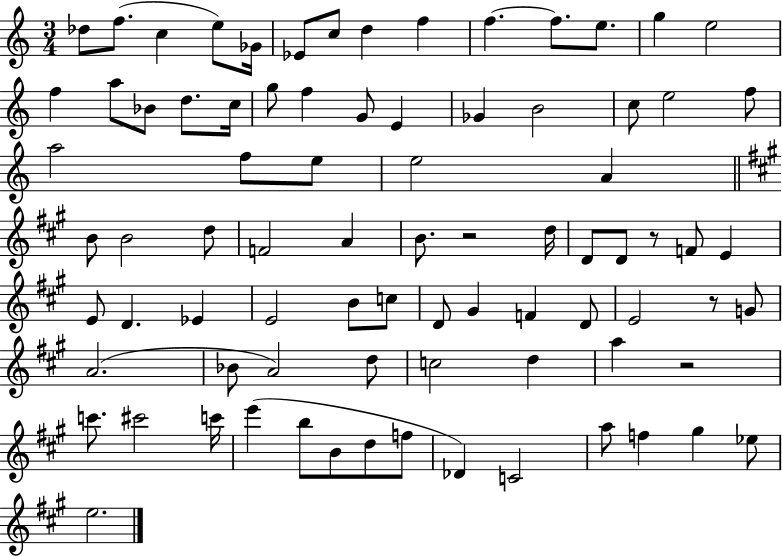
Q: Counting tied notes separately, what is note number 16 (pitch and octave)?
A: A5